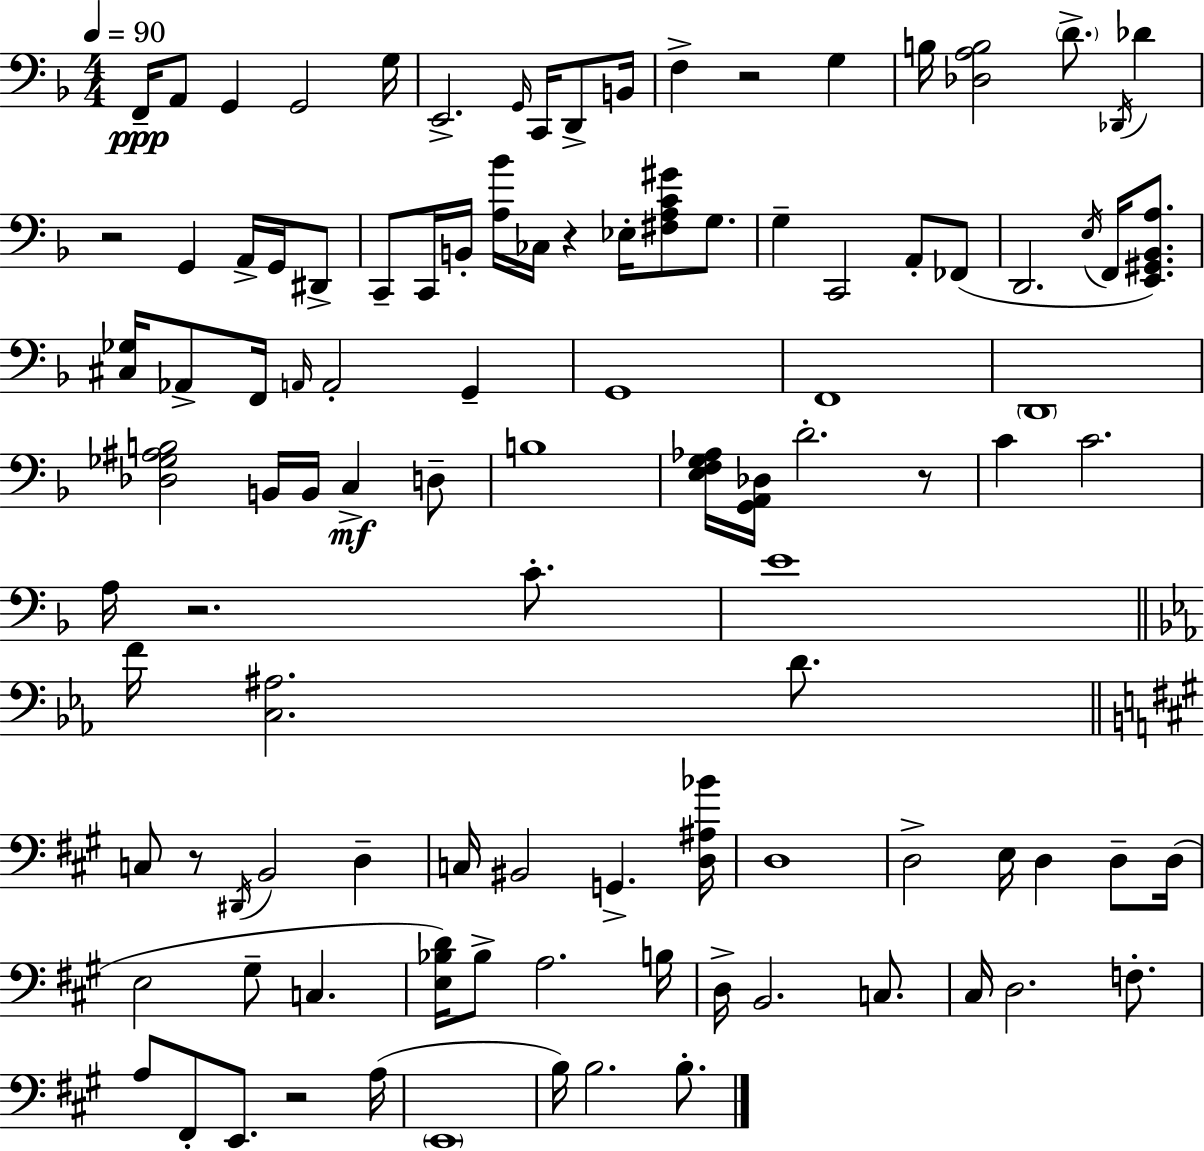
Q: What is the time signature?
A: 4/4